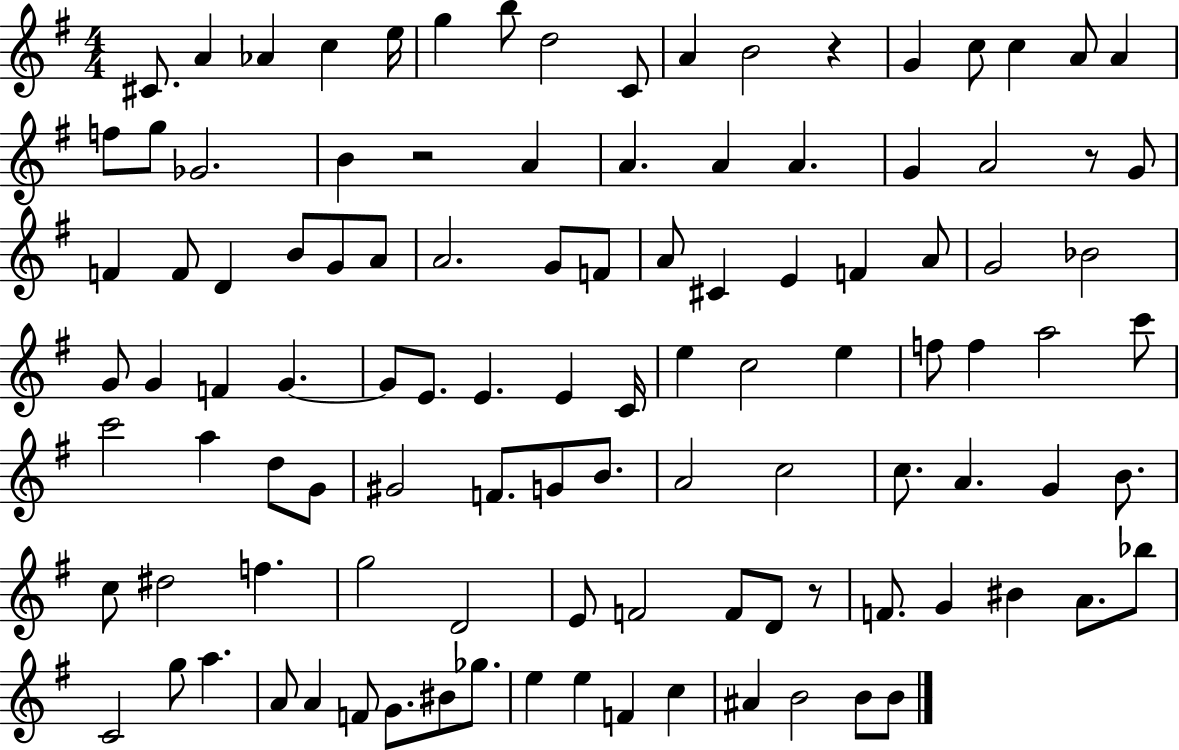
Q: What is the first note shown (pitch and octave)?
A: C#4